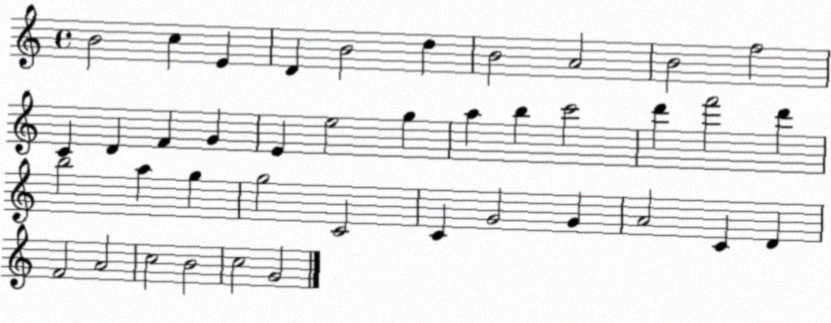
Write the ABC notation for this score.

X:1
T:
M:C
L:1/8
K:C
B4 c2 E2 | D2 B4 d2 | B4 A4 | B4 f4 |
C2 D2 F2 G2 | E2 e4 g2 | a2 b2 c'4 | d'2 f'4 d'2 |
b4 a2 g2 | g4 C4 | C2 G4 G2 | A4 C2 D2 |
F4 A4 | c4 B4 | c4 G4 |]